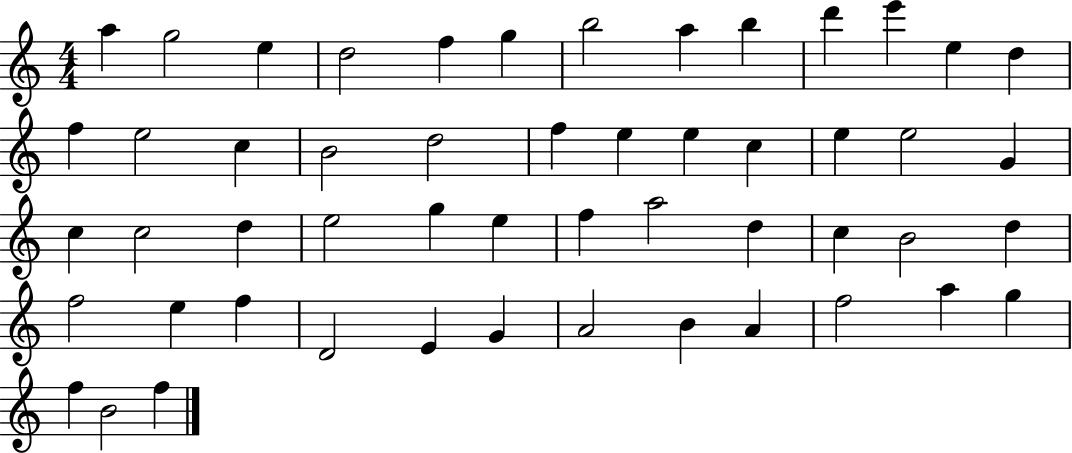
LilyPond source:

{
  \clef treble
  \numericTimeSignature
  \time 4/4
  \key c \major
  a''4 g''2 e''4 | d''2 f''4 g''4 | b''2 a''4 b''4 | d'''4 e'''4 e''4 d''4 | \break f''4 e''2 c''4 | b'2 d''2 | f''4 e''4 e''4 c''4 | e''4 e''2 g'4 | \break c''4 c''2 d''4 | e''2 g''4 e''4 | f''4 a''2 d''4 | c''4 b'2 d''4 | \break f''2 e''4 f''4 | d'2 e'4 g'4 | a'2 b'4 a'4 | f''2 a''4 g''4 | \break f''4 b'2 f''4 | \bar "|."
}